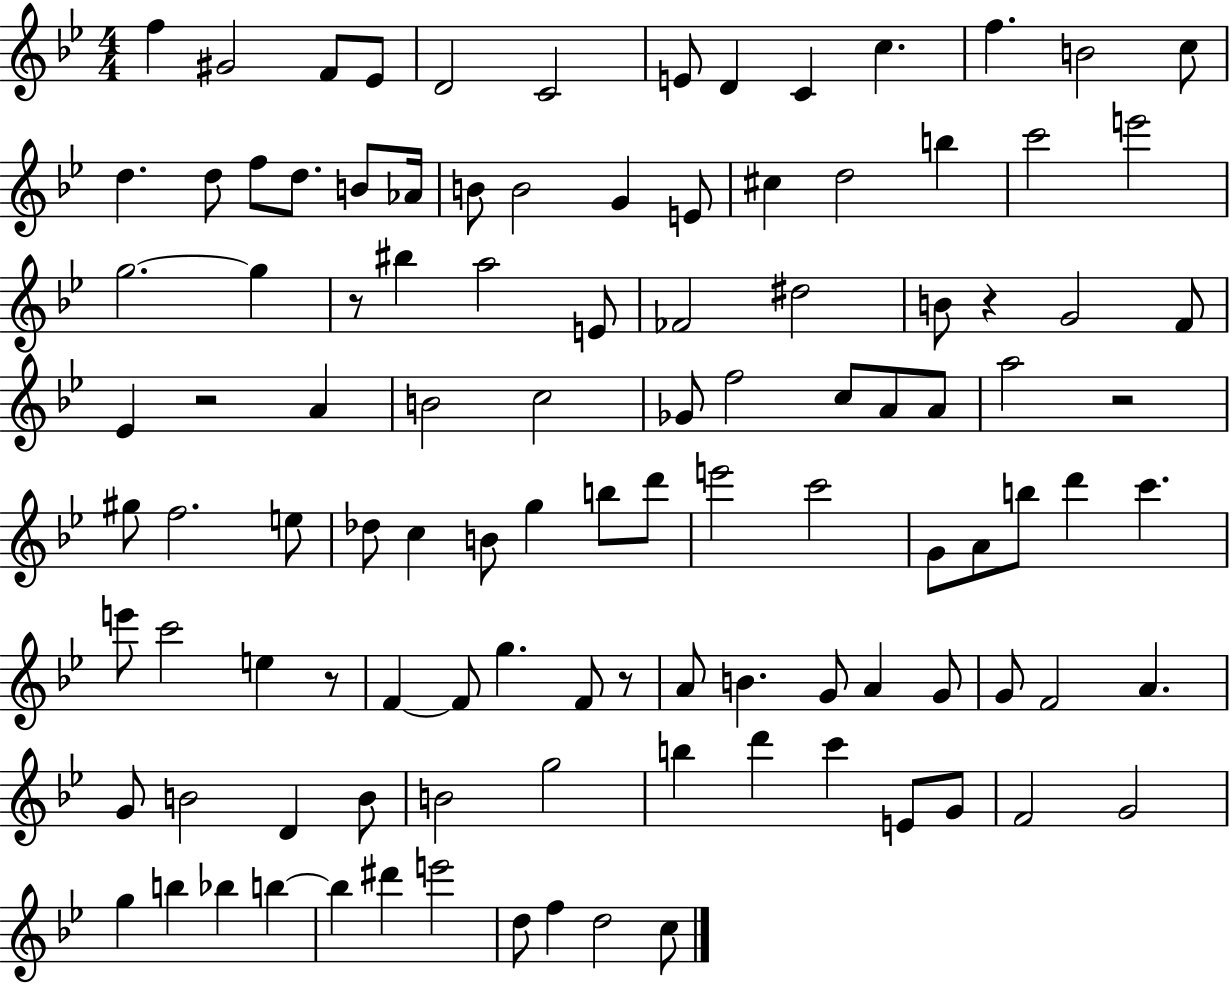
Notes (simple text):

F5/q G#4/h F4/e Eb4/e D4/h C4/h E4/e D4/q C4/q C5/q. F5/q. B4/h C5/e D5/q. D5/e F5/e D5/e. B4/e Ab4/s B4/e B4/h G4/q E4/e C#5/q D5/h B5/q C6/h E6/h G5/h. G5/q R/e B#5/q A5/h E4/e Fb4/h D#5/h B4/e R/q G4/h F4/e Eb4/q R/h A4/q B4/h C5/h Gb4/e F5/h C5/e A4/e A4/e A5/h R/h G#5/e F5/h. E5/e Db5/e C5/q B4/e G5/q B5/e D6/e E6/h C6/h G4/e A4/e B5/e D6/q C6/q. E6/e C6/h E5/q R/e F4/q F4/e G5/q. F4/e R/e A4/e B4/q. G4/e A4/q G4/e G4/e F4/h A4/q. G4/e B4/h D4/q B4/e B4/h G5/h B5/q D6/q C6/q E4/e G4/e F4/h G4/h G5/q B5/q Bb5/q B5/q B5/q D#6/q E6/h D5/e F5/q D5/h C5/e